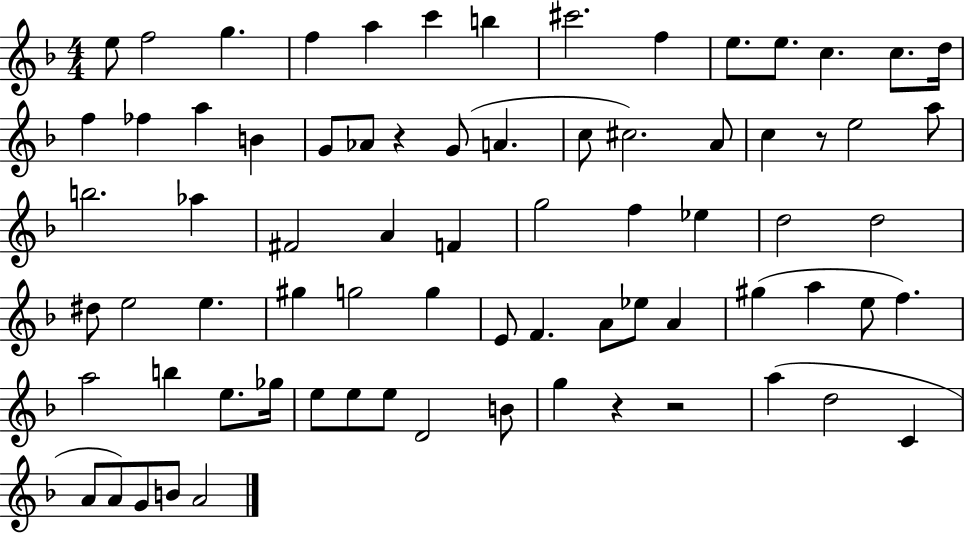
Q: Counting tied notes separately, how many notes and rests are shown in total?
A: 75